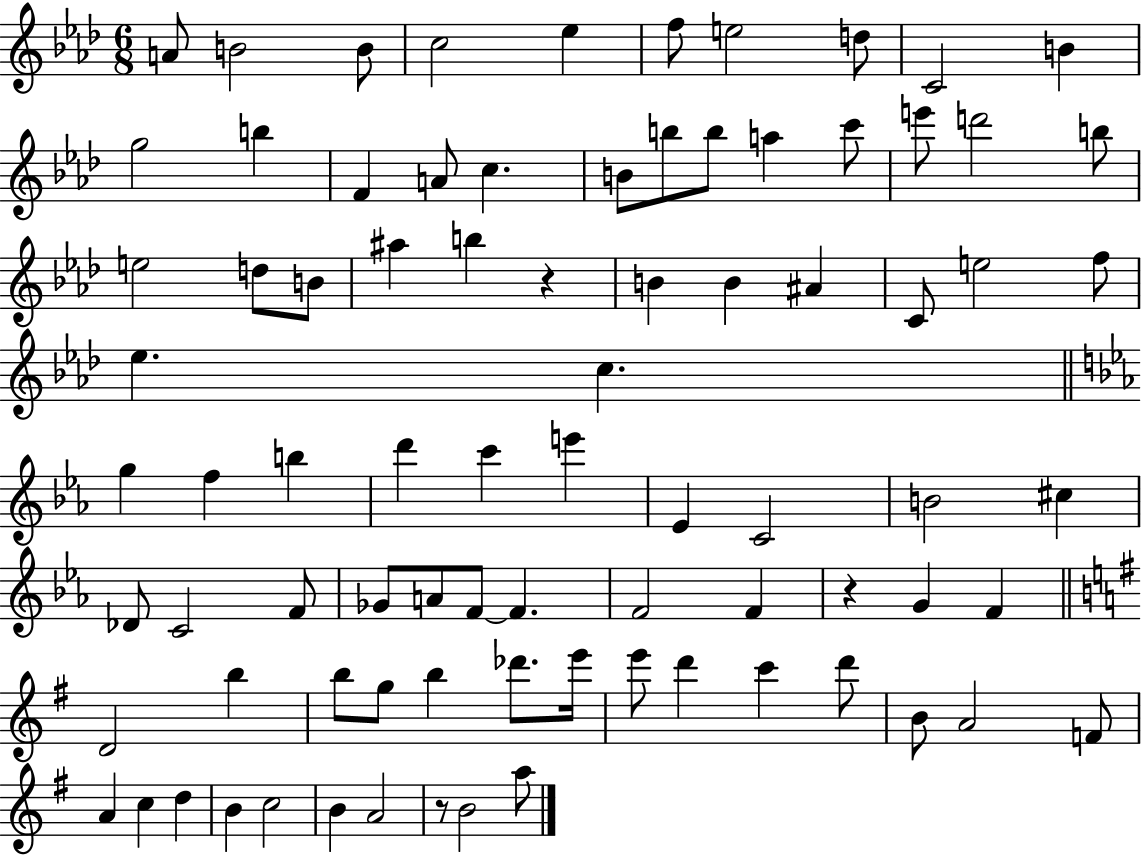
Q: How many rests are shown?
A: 3